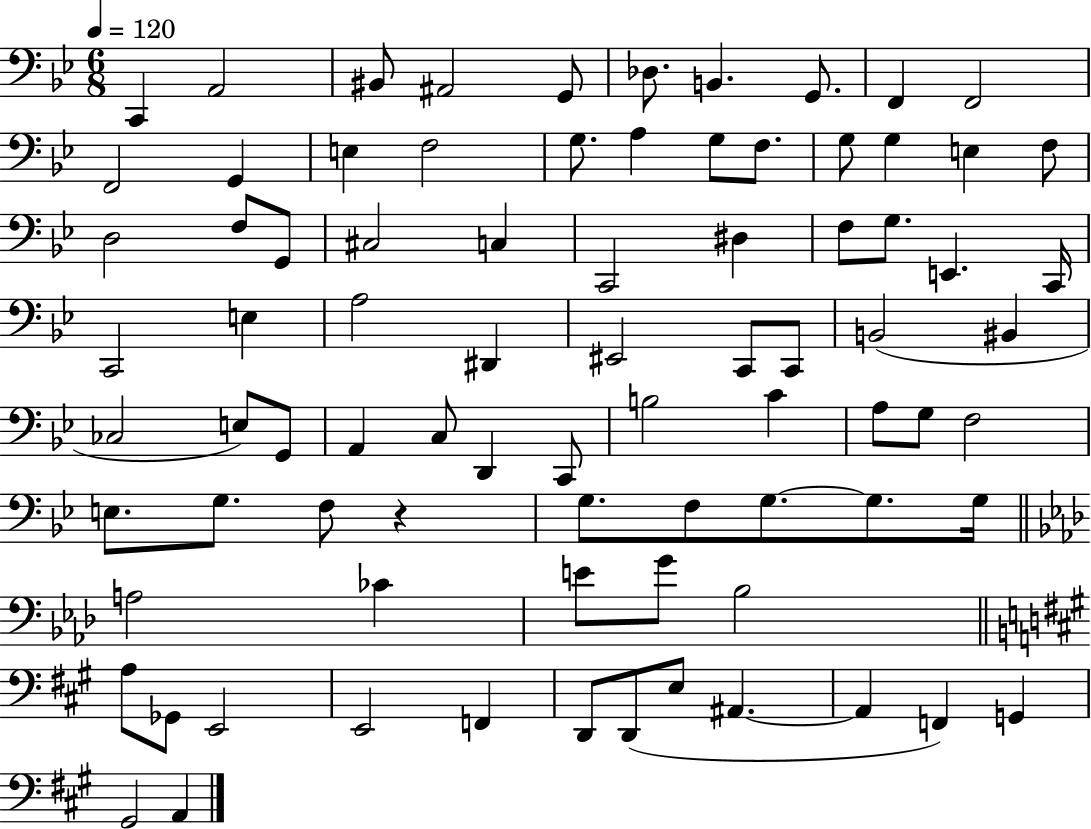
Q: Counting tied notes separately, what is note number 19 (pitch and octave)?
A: G3